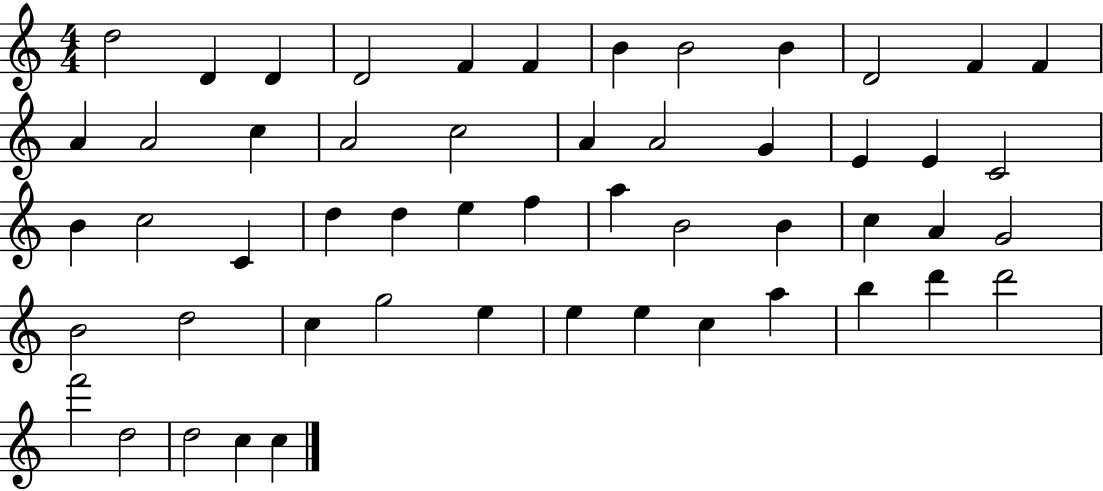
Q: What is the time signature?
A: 4/4